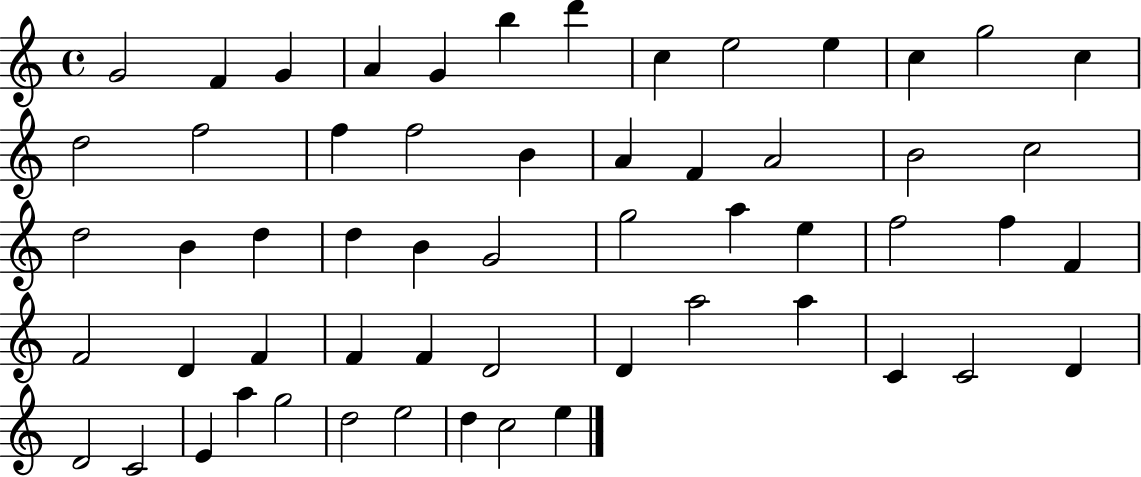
X:1
T:
M:C
L:1/8
K:C
G4 F2 G2 | A2 G2 b2 d'2 | c2 e4 e2 | c2 g4 c2 |
d4 f4 | f2 f4 B2 | A2 F2 A4 | B4 c4 |
d4 B2 d2 | d2 B2 G4 | g4 a2 e2 | f4 f2 F2 |
F4 D2 F2 | F2 F2 D4 | D2 a4 a2 | C2 C4 D2 |
D4 C4 | E2 a2 g4 | d4 e4 | d2 c4 e2 |]